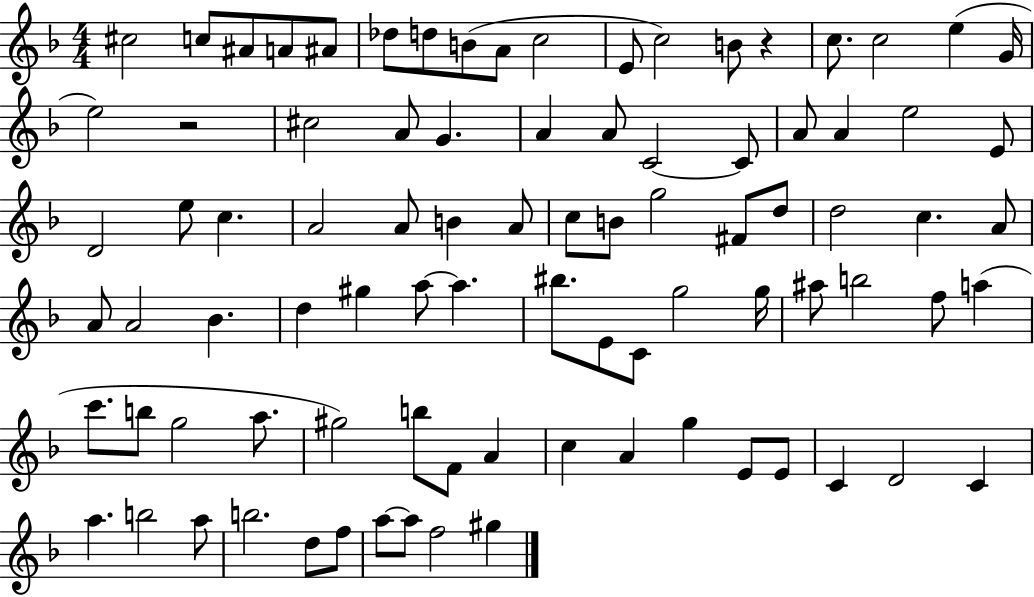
C#5/h C5/e A#4/e A4/e A#4/e Db5/e D5/e B4/e A4/e C5/h E4/e C5/h B4/e R/q C5/e. C5/h E5/q G4/s E5/h R/h C#5/h A4/e G4/q. A4/q A4/e C4/h C4/e A4/e A4/q E5/h E4/e D4/h E5/e C5/q. A4/h A4/e B4/q A4/e C5/e B4/e G5/h F#4/e D5/e D5/h C5/q. A4/e A4/e A4/h Bb4/q. D5/q G#5/q A5/e A5/q. B#5/e. E4/e C4/e G5/h G5/s A#5/e B5/h F5/e A5/q C6/e. B5/e G5/h A5/e. G#5/h B5/e F4/e A4/q C5/q A4/q G5/q E4/e E4/e C4/q D4/h C4/q A5/q. B5/h A5/e B5/h. D5/e F5/e A5/e A5/e F5/h G#5/q